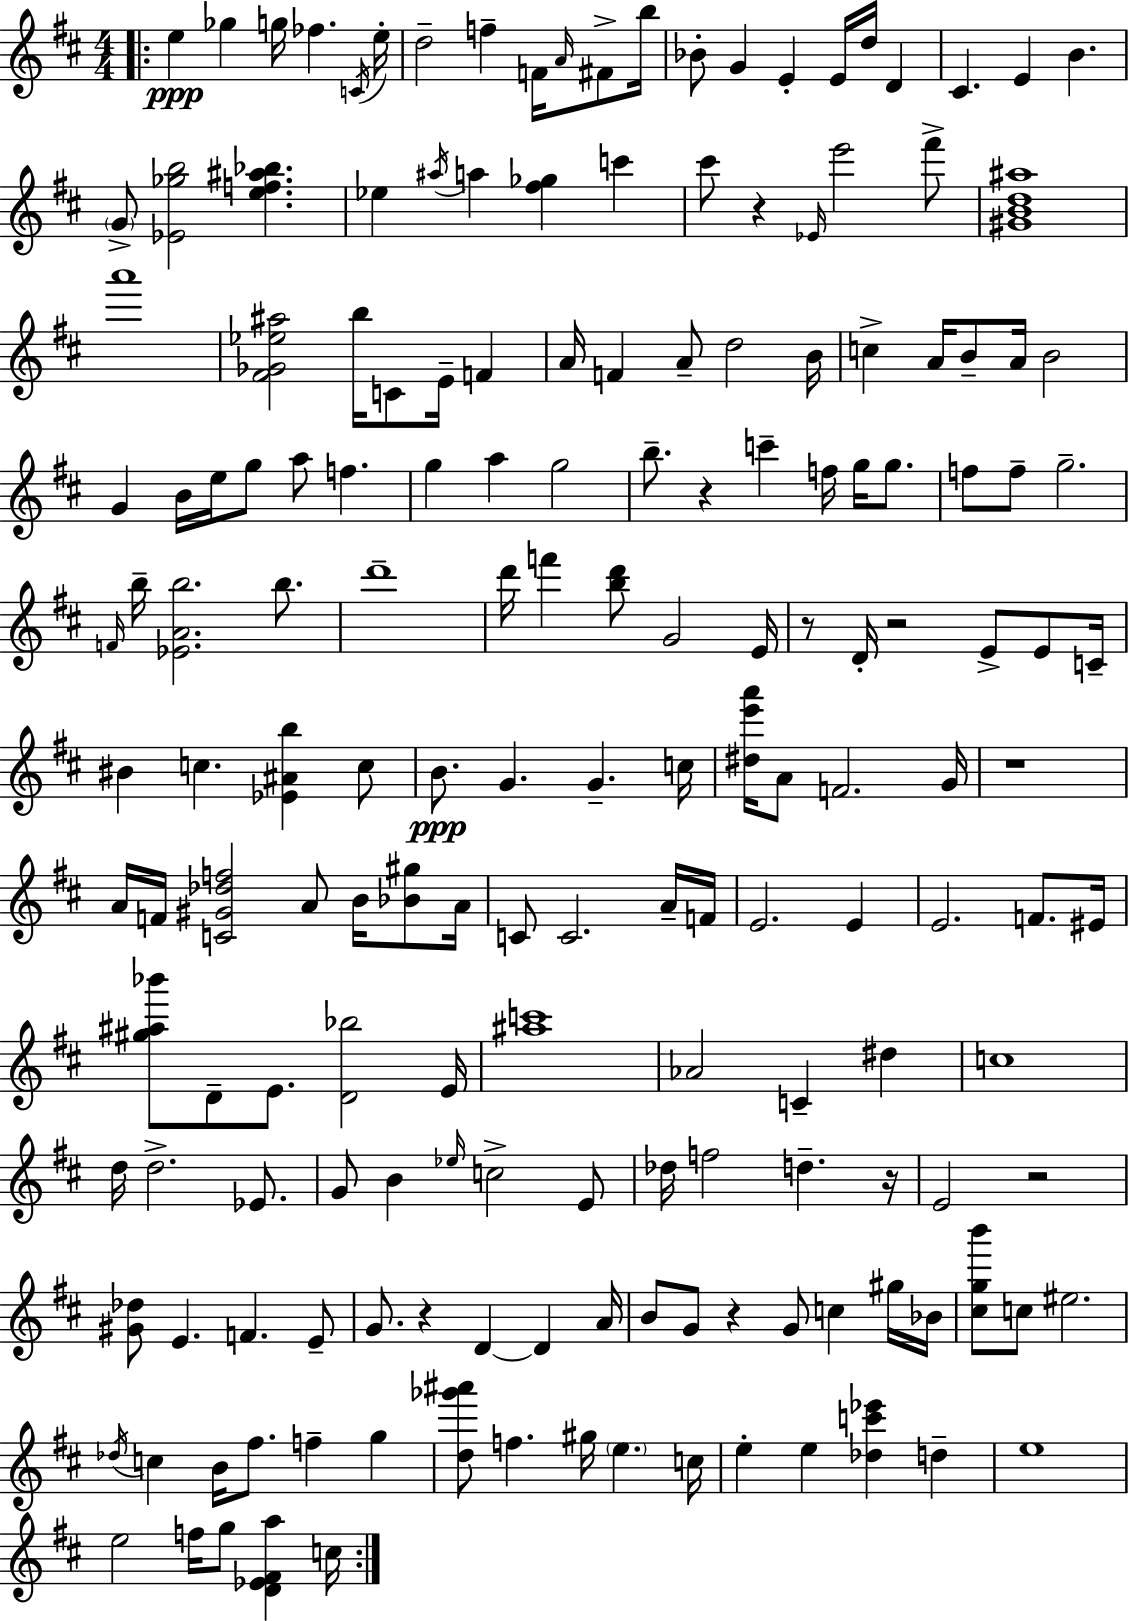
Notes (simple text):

E5/q Gb5/q G5/s Fb5/q. {C4/s} E5/s D5/h F5/q F4/s {A4/s} F#4/e B5/s Bb4/e G4/q E4/q E4/s D5/s D4/q C#4/q. E4/q B4/q. G4/e [Eb4,Gb5,B5]/h [E5,F5,A#5,Bb5]/q. Eb5/q {A#5/s} A5/q [F#5,Gb5]/q C6/q C#6/e R/q {Eb4/s} E6/h F#6/e [G#4,B4,D5,A#5]/w A6/w [F#4,Gb4,Eb5,A#5]/h B5/s C4/e E4/s F4/q A4/s F4/q A4/e D5/h B4/s C5/q A4/s B4/e A4/s B4/h G4/q B4/s E5/s G5/e A5/e F5/q. G5/q A5/q G5/h B5/e. R/q C6/q F5/s G5/s G5/e. F5/e F5/e G5/h. {F4/s} B5/s [Eb4,A4,B5]/h. B5/e. D6/w D6/s F6/q [B5,D6]/e G4/h E4/s R/e D4/s R/h E4/e E4/e C4/s B#4/q C5/q. [Eb4,A#4,B5]/q C5/e B4/e. G4/q. G4/q. C5/s [D#5,E6,A6]/s A4/e F4/h. G4/s R/w A4/s F4/s [C4,G#4,Db5,F5]/h A4/e B4/s [Bb4,G#5]/e A4/s C4/e C4/h. A4/s F4/s E4/h. E4/q E4/h. F4/e. E#4/s [G#5,A#5,Bb6]/e D4/e E4/e. [D4,Bb5]/h E4/s [A#5,C6]/w Ab4/h C4/q D#5/q C5/w D5/s D5/h. Eb4/e. G4/e B4/q {Eb5/s} C5/h E4/e Db5/s F5/h D5/q. R/s E4/h R/h [G#4,Db5]/e E4/q. F4/q. E4/e G4/e. R/q D4/q D4/q A4/s B4/e G4/e R/q G4/e C5/q G#5/s Bb4/s [C#5,G5,B6]/e C5/e E#5/h. {Db5/s} C5/q B4/s F#5/e. F5/q G5/q [D5,Gb6,A#6]/e F5/q. G#5/s E5/q. C5/s E5/q E5/q [Db5,C6,Eb6]/q D5/q E5/w E5/h F5/s G5/e [D4,Eb4,F#4,A5]/q C5/s